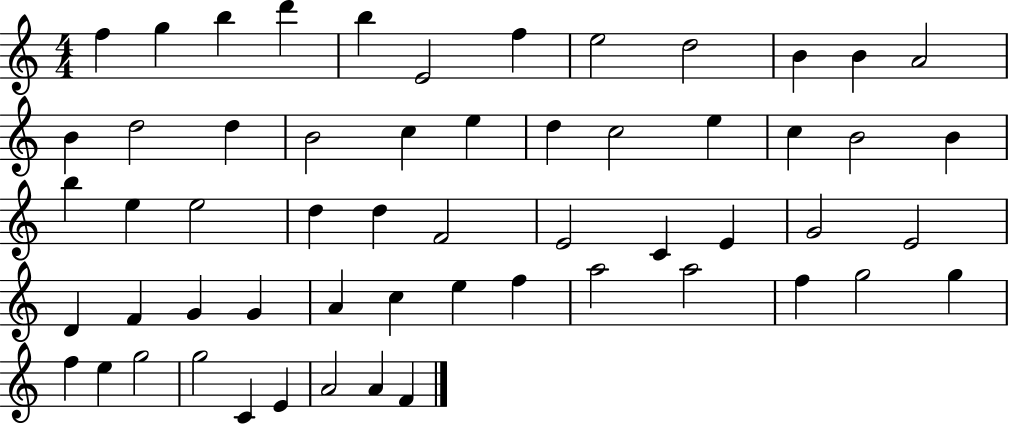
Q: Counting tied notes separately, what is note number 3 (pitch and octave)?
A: B5